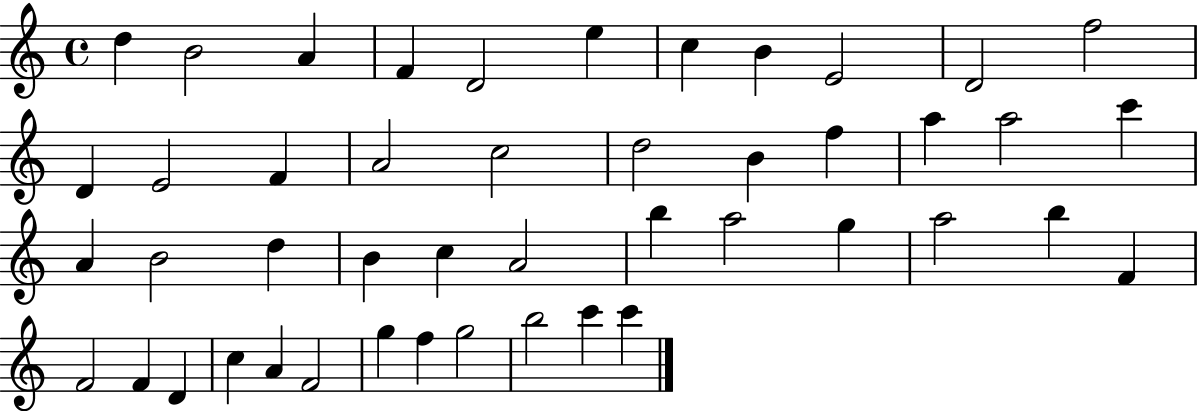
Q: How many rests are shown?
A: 0